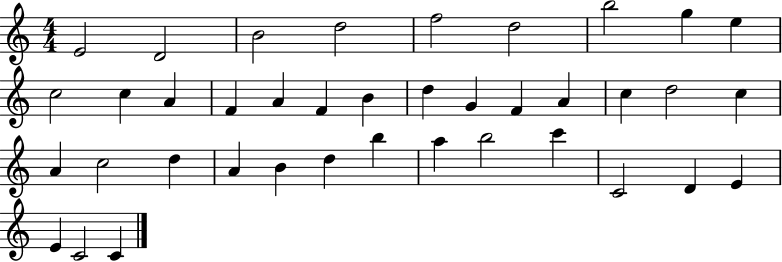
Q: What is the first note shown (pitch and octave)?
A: E4